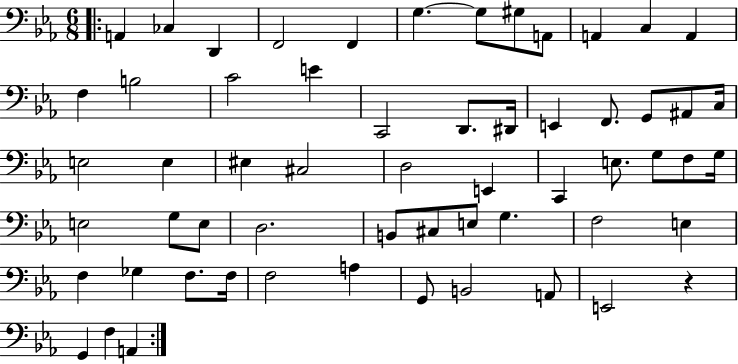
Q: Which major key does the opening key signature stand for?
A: Eb major